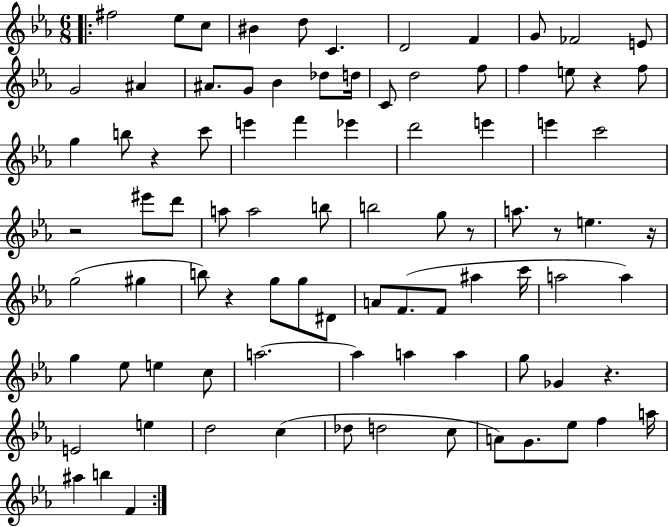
F#5/h Eb5/e C5/e B#4/q D5/e C4/q. D4/h F4/q G4/e Fb4/h E4/e G4/h A#4/q A#4/e. G4/e Bb4/q Db5/e D5/s C4/e D5/h F5/e F5/q E5/e R/q F5/e G5/q B5/e R/q C6/e E6/q F6/q Eb6/q D6/h E6/q E6/q C6/h R/h E#6/e D6/e A5/e A5/h B5/e B5/h G5/e R/e A5/e. R/e E5/q. R/s G5/h G#5/q B5/e R/q G5/e G5/e D#4/e A4/e F4/e. F4/e A#5/q C6/s A5/h A5/q G5/q Eb5/e E5/q C5/e A5/h. A5/q A5/q A5/q G5/e Gb4/q R/q. E4/h E5/q D5/h C5/q Db5/e D5/h C5/e A4/e G4/e. Eb5/e F5/q A5/s A#5/q B5/q F4/q